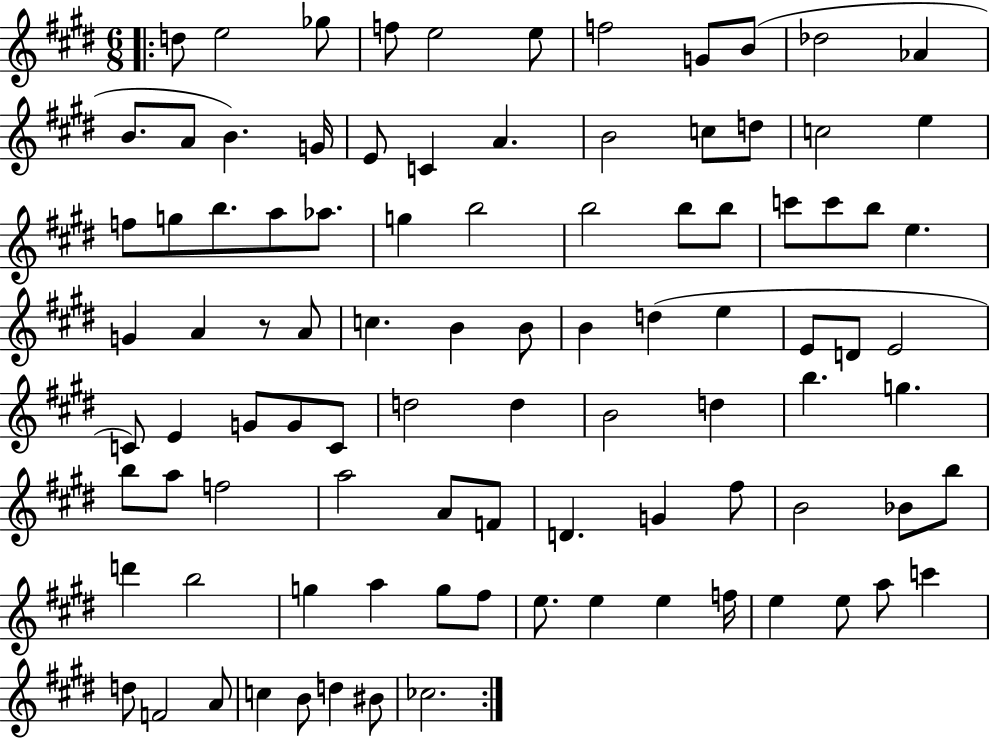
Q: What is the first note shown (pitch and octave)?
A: D5